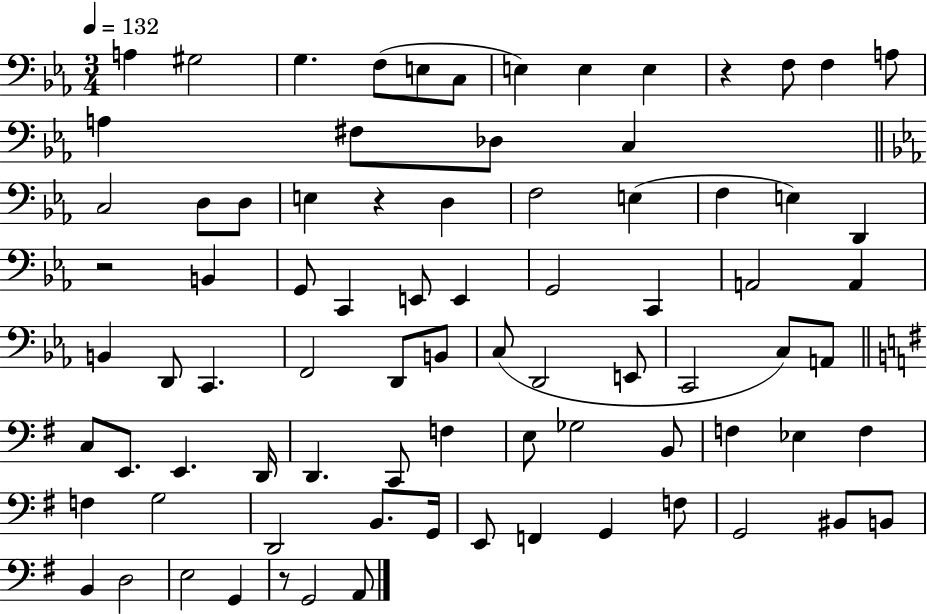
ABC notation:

X:1
T:
M:3/4
L:1/8
Q:1/4=132
K:Eb clef=bass
=A,2 ^G,4 | G,3 (F, =E, C, | =E,2) =E,2 =E,2 | z2 F, F,2 =A, |
=A,2 ^F, _D, C,2 ||
K:Eb clef=bass
C,4 D, D, | =E,2 z2 D,2 | F,4 (=E,2 | F,2 =E,2) D,,2 |
z4 =B,,2 | G,, C,,2 =E,, =E,,2 | G,,4 C,,2 | =A,,4 =A,,2 |
=B,,2 D,, C,,3 | F,,4 D,, =B,, | (C, D,,4 =E,, | C,,4 C,) =A,, ||
K:Em clef=bass
C, E,,3/2 E,,3 D,,/2 | D,,3 C,, =F,2 | E, _G,4 B,, | =F,2 _E,2 =F,2 |
=F,2 G,4 | D,,4 B,,3/2 G,,/2 | E,, =F,,2 G,,2 =F, | G,,4 ^B,, =B,, |
B,,2 D,4 | E,4 G,,2 | z G,,4 A,, |]